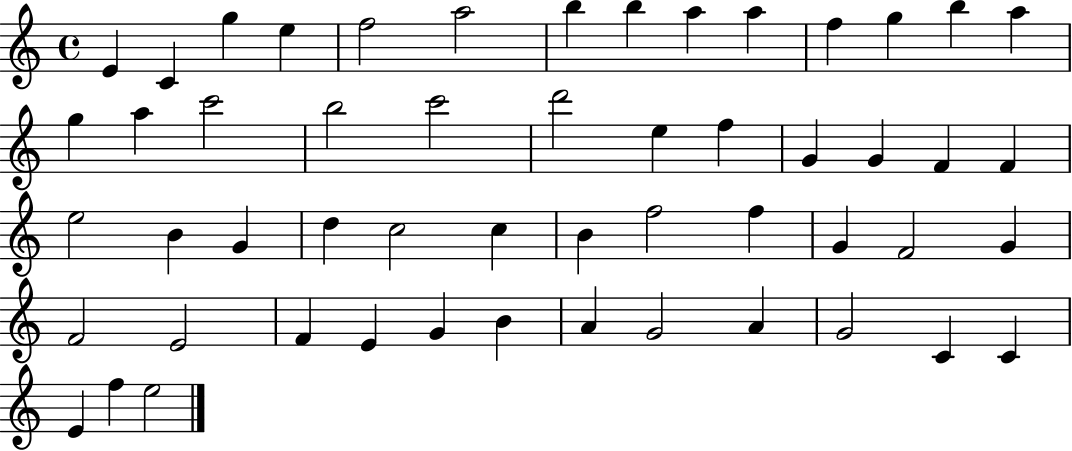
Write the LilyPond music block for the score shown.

{
  \clef treble
  \time 4/4
  \defaultTimeSignature
  \key c \major
  e'4 c'4 g''4 e''4 | f''2 a''2 | b''4 b''4 a''4 a''4 | f''4 g''4 b''4 a''4 | \break g''4 a''4 c'''2 | b''2 c'''2 | d'''2 e''4 f''4 | g'4 g'4 f'4 f'4 | \break e''2 b'4 g'4 | d''4 c''2 c''4 | b'4 f''2 f''4 | g'4 f'2 g'4 | \break f'2 e'2 | f'4 e'4 g'4 b'4 | a'4 g'2 a'4 | g'2 c'4 c'4 | \break e'4 f''4 e''2 | \bar "|."
}